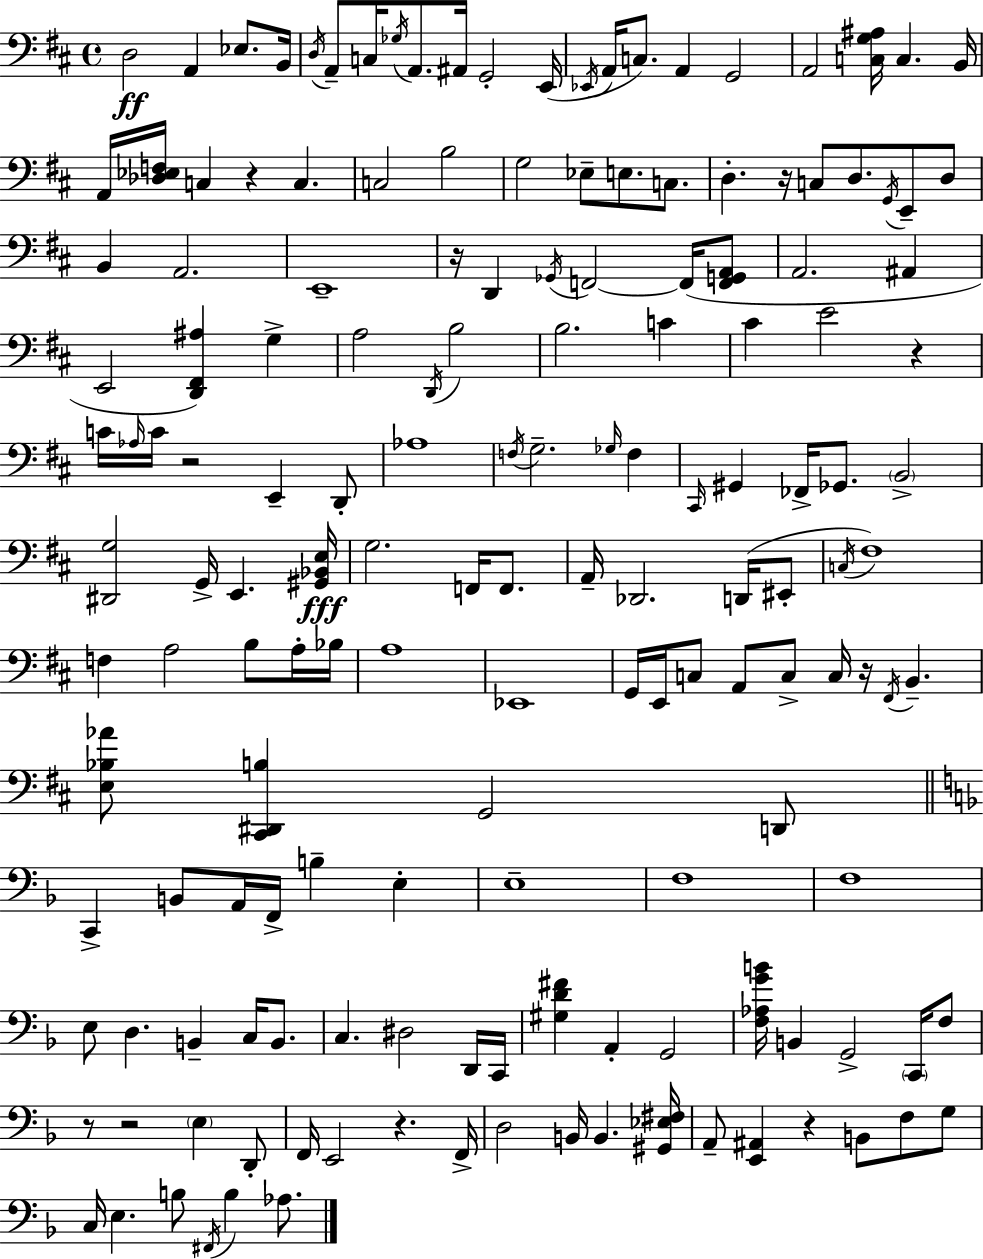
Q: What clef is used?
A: bass